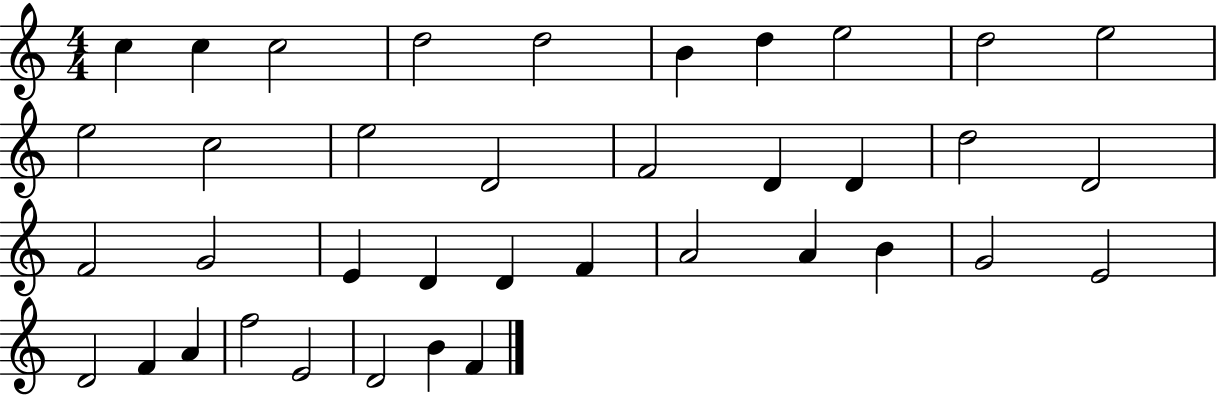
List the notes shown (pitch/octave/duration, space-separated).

C5/q C5/q C5/h D5/h D5/h B4/q D5/q E5/h D5/h E5/h E5/h C5/h E5/h D4/h F4/h D4/q D4/q D5/h D4/h F4/h G4/h E4/q D4/q D4/q F4/q A4/h A4/q B4/q G4/h E4/h D4/h F4/q A4/q F5/h E4/h D4/h B4/q F4/q